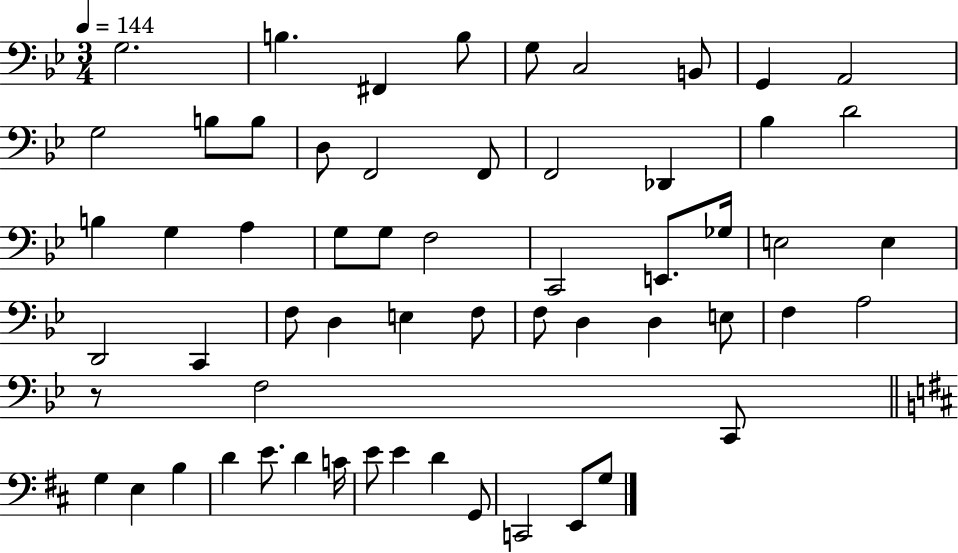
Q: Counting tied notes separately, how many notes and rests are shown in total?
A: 59